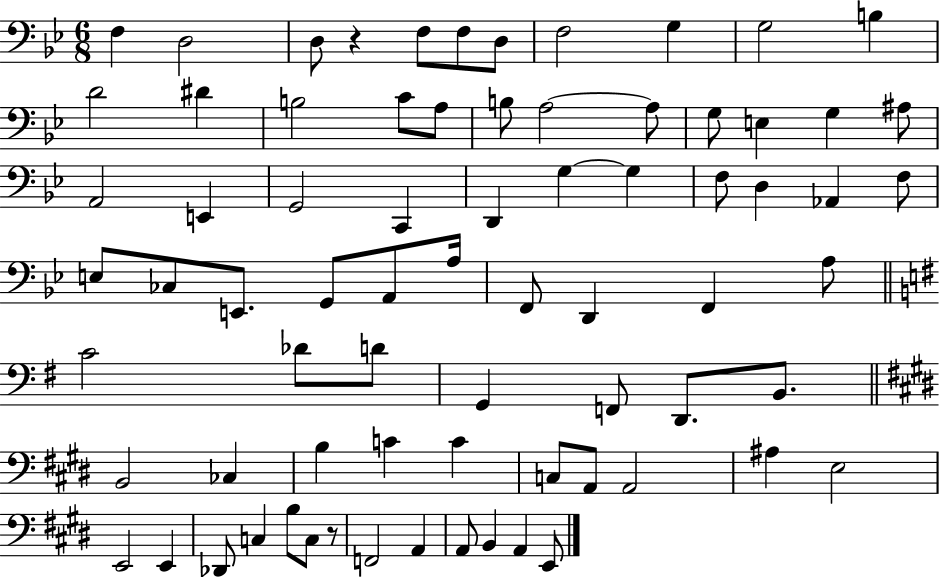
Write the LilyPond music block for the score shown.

{
  \clef bass
  \numericTimeSignature
  \time 6/8
  \key bes \major
  f4 d2 | d8 r4 f8 f8 d8 | f2 g4 | g2 b4 | \break d'2 dis'4 | b2 c'8 a8 | b8 a2~ a8 | g8 e4 g4 ais8 | \break a,2 e,4 | g,2 c,4 | d,4 g4~ g4 | f8 d4 aes,4 f8 | \break e8 ces8 e,8. g,8 a,8 a16 | f,8 d,4 f,4 a8 | \bar "||" \break \key e \minor c'2 des'8 d'8 | g,4 f,8 d,8. b,8. | \bar "||" \break \key e \major b,2 ces4 | b4 c'4 c'4 | c8 a,8 a,2 | ais4 e2 | \break e,2 e,4 | des,8 c4 b8 c8 r8 | f,2 a,4 | a,8 b,4 a,4 e,8 | \break \bar "|."
}